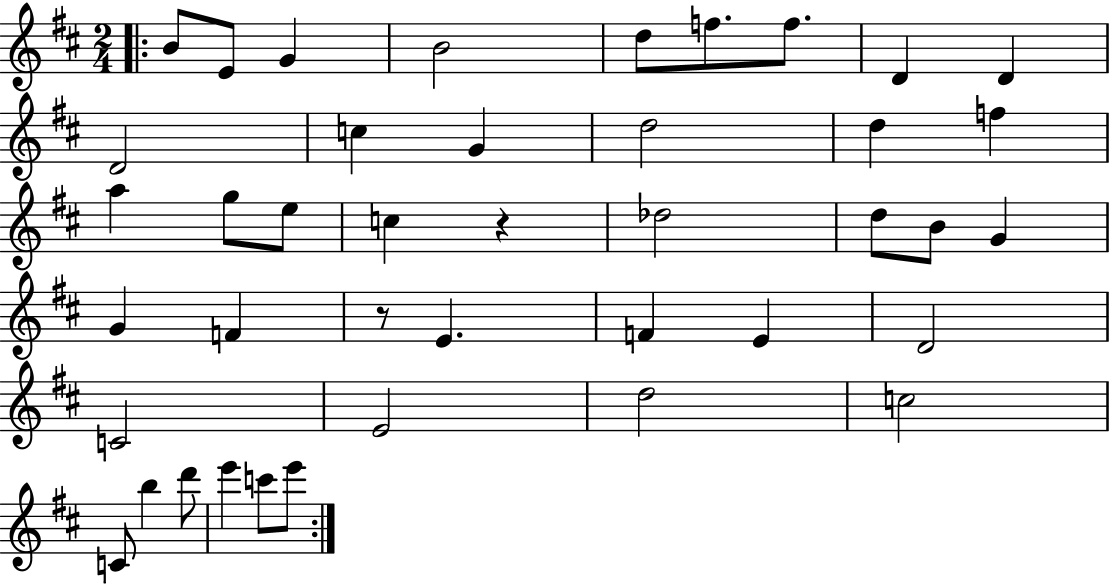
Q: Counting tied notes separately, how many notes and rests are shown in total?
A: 41